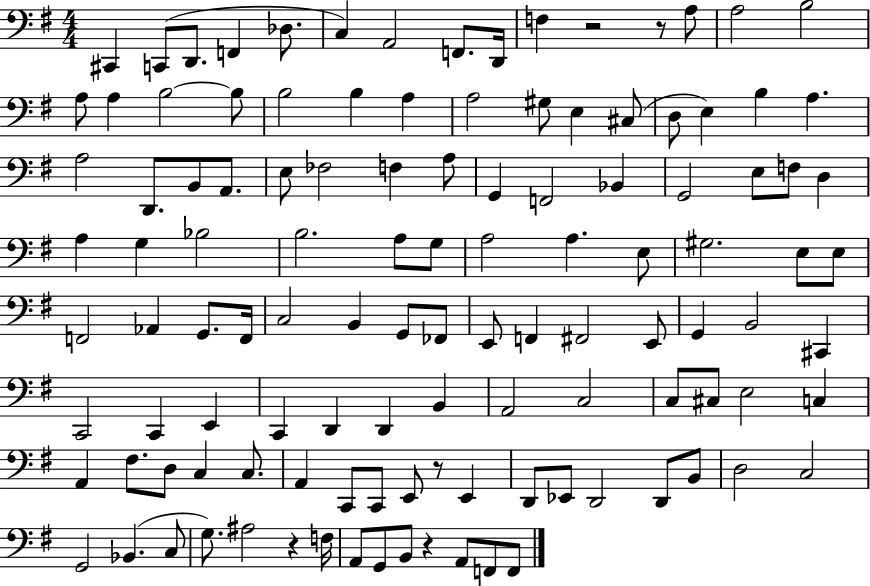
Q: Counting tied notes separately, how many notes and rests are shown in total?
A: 117